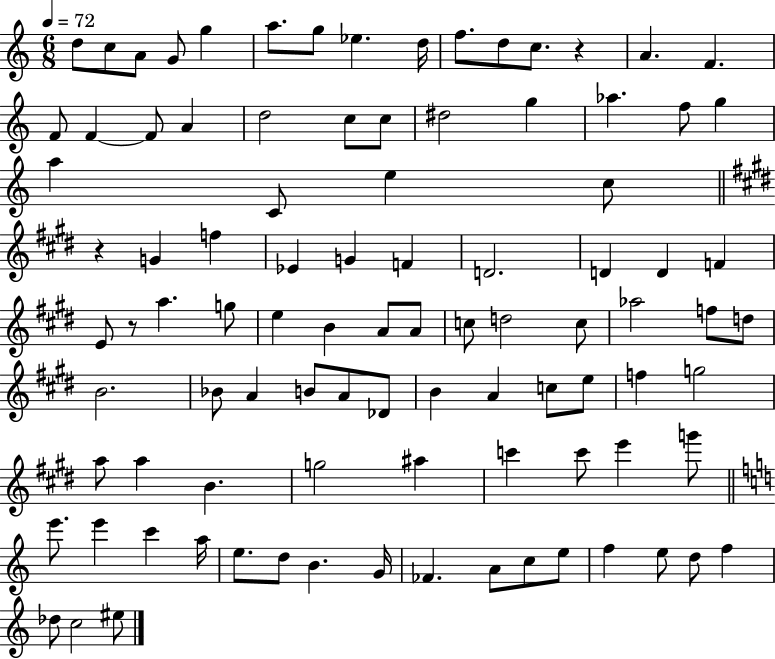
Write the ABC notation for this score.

X:1
T:
M:6/8
L:1/8
Q:1/4=72
K:C
d c A G g2 | a3/2 g _e3 d/2 | f3/2 d c3/2 z2 | A3 F3 |
F F2- F A2 | d4 c c | ^d4 g2 | _a3 f g2 |
a2 C e2 c ||
K:E
z2 =G2 =f2 | _E2 =G2 =F2 | =D6 | =D2 =D2 =F2 |
E z a3 =g | e2 B2 A A | =c =d4 =c | _a4 =f =d |
B6 | _B A2 =B A _D | B2 A2 =c e | =f2 =g4 |
a a2 B3 | =g4 ^a2 | =c'2 =c' e'2 =g' ||
K:Am
e'3/2 e'2 c'2 a/2 | e3/2 d B3 G/2 | _F3 A c e | f2 e d f2 |
_d c4 ^e |]